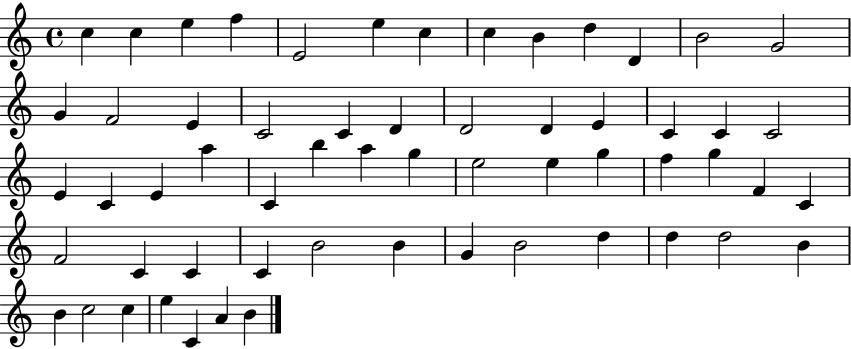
X:1
T:
M:C
L:1/8
K:C
c2 c2 e2 f2 | E4 e2 c2 | c2 B2 d2 D2 | B4 G4 |
G2 F4 E2 | C4 C2 D2 | D4 D2 E2 | C2 C2 C4 |
E2 C2 E2 a2 | C2 b2 a2 g2 | e4 e2 g2 | f2 g2 F2 C2 |
F4 C2 C2 | C2 B4 B2 | G2 B4 d2 | d2 d4 B2 |
B2 c4 c2 | e2 C2 A2 B2 |]